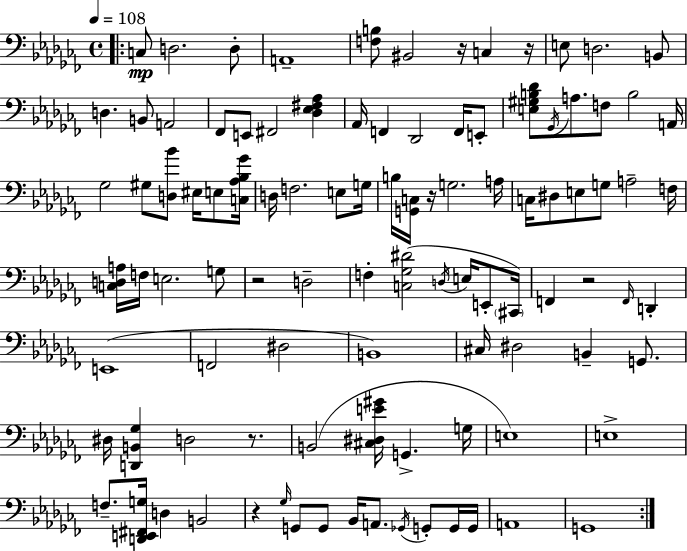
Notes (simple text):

C3/e D3/h. D3/e A2/w [F3,B3]/e B#2/h R/s C3/q R/s E3/e D3/h. B2/e D3/q. B2/e A2/h Fb2/e E2/e F#2/h [Db3,Eb3,F#3,Ab3]/q Ab2/s F2/q Db2/h F2/s E2/e [E3,G#3,B3,Db4]/e {Gb2/s} A3/e. F3/e B3/h A2/s Gb3/h G#3/e [D3,Bb4]/e E#3/s E3/e [C3,Ab3,Bb3,Gb4]/s D3/s F3/h. E3/e G3/s B3/s [G2,C3]/s R/s G3/h. A3/s C3/s D#3/e E3/e G3/e A3/h F3/s [C3,D3,A3]/s F3/s E3/h. G3/e R/h D3/h F3/q [C3,Gb3,D#4]/h {D3/s} E3/s E2/e C#2/s F2/q R/h {F2/s} D2/q E2/w F2/h D#3/h B2/w C#3/s D#3/h B2/q G2/e. D#3/s [D2,B2,Gb3]/q D3/h R/e. B2/h [C#3,D#3,E4,G#4]/s G2/q. G3/s E3/w E3/w F3/e. [D2,E2,F#2,G3]/s D3/q B2/h R/q {Gb3/s} G2/e G2/e Bb2/s A2/e. {Gb2/s} G2/e G2/s G2/s A2/w G2/w